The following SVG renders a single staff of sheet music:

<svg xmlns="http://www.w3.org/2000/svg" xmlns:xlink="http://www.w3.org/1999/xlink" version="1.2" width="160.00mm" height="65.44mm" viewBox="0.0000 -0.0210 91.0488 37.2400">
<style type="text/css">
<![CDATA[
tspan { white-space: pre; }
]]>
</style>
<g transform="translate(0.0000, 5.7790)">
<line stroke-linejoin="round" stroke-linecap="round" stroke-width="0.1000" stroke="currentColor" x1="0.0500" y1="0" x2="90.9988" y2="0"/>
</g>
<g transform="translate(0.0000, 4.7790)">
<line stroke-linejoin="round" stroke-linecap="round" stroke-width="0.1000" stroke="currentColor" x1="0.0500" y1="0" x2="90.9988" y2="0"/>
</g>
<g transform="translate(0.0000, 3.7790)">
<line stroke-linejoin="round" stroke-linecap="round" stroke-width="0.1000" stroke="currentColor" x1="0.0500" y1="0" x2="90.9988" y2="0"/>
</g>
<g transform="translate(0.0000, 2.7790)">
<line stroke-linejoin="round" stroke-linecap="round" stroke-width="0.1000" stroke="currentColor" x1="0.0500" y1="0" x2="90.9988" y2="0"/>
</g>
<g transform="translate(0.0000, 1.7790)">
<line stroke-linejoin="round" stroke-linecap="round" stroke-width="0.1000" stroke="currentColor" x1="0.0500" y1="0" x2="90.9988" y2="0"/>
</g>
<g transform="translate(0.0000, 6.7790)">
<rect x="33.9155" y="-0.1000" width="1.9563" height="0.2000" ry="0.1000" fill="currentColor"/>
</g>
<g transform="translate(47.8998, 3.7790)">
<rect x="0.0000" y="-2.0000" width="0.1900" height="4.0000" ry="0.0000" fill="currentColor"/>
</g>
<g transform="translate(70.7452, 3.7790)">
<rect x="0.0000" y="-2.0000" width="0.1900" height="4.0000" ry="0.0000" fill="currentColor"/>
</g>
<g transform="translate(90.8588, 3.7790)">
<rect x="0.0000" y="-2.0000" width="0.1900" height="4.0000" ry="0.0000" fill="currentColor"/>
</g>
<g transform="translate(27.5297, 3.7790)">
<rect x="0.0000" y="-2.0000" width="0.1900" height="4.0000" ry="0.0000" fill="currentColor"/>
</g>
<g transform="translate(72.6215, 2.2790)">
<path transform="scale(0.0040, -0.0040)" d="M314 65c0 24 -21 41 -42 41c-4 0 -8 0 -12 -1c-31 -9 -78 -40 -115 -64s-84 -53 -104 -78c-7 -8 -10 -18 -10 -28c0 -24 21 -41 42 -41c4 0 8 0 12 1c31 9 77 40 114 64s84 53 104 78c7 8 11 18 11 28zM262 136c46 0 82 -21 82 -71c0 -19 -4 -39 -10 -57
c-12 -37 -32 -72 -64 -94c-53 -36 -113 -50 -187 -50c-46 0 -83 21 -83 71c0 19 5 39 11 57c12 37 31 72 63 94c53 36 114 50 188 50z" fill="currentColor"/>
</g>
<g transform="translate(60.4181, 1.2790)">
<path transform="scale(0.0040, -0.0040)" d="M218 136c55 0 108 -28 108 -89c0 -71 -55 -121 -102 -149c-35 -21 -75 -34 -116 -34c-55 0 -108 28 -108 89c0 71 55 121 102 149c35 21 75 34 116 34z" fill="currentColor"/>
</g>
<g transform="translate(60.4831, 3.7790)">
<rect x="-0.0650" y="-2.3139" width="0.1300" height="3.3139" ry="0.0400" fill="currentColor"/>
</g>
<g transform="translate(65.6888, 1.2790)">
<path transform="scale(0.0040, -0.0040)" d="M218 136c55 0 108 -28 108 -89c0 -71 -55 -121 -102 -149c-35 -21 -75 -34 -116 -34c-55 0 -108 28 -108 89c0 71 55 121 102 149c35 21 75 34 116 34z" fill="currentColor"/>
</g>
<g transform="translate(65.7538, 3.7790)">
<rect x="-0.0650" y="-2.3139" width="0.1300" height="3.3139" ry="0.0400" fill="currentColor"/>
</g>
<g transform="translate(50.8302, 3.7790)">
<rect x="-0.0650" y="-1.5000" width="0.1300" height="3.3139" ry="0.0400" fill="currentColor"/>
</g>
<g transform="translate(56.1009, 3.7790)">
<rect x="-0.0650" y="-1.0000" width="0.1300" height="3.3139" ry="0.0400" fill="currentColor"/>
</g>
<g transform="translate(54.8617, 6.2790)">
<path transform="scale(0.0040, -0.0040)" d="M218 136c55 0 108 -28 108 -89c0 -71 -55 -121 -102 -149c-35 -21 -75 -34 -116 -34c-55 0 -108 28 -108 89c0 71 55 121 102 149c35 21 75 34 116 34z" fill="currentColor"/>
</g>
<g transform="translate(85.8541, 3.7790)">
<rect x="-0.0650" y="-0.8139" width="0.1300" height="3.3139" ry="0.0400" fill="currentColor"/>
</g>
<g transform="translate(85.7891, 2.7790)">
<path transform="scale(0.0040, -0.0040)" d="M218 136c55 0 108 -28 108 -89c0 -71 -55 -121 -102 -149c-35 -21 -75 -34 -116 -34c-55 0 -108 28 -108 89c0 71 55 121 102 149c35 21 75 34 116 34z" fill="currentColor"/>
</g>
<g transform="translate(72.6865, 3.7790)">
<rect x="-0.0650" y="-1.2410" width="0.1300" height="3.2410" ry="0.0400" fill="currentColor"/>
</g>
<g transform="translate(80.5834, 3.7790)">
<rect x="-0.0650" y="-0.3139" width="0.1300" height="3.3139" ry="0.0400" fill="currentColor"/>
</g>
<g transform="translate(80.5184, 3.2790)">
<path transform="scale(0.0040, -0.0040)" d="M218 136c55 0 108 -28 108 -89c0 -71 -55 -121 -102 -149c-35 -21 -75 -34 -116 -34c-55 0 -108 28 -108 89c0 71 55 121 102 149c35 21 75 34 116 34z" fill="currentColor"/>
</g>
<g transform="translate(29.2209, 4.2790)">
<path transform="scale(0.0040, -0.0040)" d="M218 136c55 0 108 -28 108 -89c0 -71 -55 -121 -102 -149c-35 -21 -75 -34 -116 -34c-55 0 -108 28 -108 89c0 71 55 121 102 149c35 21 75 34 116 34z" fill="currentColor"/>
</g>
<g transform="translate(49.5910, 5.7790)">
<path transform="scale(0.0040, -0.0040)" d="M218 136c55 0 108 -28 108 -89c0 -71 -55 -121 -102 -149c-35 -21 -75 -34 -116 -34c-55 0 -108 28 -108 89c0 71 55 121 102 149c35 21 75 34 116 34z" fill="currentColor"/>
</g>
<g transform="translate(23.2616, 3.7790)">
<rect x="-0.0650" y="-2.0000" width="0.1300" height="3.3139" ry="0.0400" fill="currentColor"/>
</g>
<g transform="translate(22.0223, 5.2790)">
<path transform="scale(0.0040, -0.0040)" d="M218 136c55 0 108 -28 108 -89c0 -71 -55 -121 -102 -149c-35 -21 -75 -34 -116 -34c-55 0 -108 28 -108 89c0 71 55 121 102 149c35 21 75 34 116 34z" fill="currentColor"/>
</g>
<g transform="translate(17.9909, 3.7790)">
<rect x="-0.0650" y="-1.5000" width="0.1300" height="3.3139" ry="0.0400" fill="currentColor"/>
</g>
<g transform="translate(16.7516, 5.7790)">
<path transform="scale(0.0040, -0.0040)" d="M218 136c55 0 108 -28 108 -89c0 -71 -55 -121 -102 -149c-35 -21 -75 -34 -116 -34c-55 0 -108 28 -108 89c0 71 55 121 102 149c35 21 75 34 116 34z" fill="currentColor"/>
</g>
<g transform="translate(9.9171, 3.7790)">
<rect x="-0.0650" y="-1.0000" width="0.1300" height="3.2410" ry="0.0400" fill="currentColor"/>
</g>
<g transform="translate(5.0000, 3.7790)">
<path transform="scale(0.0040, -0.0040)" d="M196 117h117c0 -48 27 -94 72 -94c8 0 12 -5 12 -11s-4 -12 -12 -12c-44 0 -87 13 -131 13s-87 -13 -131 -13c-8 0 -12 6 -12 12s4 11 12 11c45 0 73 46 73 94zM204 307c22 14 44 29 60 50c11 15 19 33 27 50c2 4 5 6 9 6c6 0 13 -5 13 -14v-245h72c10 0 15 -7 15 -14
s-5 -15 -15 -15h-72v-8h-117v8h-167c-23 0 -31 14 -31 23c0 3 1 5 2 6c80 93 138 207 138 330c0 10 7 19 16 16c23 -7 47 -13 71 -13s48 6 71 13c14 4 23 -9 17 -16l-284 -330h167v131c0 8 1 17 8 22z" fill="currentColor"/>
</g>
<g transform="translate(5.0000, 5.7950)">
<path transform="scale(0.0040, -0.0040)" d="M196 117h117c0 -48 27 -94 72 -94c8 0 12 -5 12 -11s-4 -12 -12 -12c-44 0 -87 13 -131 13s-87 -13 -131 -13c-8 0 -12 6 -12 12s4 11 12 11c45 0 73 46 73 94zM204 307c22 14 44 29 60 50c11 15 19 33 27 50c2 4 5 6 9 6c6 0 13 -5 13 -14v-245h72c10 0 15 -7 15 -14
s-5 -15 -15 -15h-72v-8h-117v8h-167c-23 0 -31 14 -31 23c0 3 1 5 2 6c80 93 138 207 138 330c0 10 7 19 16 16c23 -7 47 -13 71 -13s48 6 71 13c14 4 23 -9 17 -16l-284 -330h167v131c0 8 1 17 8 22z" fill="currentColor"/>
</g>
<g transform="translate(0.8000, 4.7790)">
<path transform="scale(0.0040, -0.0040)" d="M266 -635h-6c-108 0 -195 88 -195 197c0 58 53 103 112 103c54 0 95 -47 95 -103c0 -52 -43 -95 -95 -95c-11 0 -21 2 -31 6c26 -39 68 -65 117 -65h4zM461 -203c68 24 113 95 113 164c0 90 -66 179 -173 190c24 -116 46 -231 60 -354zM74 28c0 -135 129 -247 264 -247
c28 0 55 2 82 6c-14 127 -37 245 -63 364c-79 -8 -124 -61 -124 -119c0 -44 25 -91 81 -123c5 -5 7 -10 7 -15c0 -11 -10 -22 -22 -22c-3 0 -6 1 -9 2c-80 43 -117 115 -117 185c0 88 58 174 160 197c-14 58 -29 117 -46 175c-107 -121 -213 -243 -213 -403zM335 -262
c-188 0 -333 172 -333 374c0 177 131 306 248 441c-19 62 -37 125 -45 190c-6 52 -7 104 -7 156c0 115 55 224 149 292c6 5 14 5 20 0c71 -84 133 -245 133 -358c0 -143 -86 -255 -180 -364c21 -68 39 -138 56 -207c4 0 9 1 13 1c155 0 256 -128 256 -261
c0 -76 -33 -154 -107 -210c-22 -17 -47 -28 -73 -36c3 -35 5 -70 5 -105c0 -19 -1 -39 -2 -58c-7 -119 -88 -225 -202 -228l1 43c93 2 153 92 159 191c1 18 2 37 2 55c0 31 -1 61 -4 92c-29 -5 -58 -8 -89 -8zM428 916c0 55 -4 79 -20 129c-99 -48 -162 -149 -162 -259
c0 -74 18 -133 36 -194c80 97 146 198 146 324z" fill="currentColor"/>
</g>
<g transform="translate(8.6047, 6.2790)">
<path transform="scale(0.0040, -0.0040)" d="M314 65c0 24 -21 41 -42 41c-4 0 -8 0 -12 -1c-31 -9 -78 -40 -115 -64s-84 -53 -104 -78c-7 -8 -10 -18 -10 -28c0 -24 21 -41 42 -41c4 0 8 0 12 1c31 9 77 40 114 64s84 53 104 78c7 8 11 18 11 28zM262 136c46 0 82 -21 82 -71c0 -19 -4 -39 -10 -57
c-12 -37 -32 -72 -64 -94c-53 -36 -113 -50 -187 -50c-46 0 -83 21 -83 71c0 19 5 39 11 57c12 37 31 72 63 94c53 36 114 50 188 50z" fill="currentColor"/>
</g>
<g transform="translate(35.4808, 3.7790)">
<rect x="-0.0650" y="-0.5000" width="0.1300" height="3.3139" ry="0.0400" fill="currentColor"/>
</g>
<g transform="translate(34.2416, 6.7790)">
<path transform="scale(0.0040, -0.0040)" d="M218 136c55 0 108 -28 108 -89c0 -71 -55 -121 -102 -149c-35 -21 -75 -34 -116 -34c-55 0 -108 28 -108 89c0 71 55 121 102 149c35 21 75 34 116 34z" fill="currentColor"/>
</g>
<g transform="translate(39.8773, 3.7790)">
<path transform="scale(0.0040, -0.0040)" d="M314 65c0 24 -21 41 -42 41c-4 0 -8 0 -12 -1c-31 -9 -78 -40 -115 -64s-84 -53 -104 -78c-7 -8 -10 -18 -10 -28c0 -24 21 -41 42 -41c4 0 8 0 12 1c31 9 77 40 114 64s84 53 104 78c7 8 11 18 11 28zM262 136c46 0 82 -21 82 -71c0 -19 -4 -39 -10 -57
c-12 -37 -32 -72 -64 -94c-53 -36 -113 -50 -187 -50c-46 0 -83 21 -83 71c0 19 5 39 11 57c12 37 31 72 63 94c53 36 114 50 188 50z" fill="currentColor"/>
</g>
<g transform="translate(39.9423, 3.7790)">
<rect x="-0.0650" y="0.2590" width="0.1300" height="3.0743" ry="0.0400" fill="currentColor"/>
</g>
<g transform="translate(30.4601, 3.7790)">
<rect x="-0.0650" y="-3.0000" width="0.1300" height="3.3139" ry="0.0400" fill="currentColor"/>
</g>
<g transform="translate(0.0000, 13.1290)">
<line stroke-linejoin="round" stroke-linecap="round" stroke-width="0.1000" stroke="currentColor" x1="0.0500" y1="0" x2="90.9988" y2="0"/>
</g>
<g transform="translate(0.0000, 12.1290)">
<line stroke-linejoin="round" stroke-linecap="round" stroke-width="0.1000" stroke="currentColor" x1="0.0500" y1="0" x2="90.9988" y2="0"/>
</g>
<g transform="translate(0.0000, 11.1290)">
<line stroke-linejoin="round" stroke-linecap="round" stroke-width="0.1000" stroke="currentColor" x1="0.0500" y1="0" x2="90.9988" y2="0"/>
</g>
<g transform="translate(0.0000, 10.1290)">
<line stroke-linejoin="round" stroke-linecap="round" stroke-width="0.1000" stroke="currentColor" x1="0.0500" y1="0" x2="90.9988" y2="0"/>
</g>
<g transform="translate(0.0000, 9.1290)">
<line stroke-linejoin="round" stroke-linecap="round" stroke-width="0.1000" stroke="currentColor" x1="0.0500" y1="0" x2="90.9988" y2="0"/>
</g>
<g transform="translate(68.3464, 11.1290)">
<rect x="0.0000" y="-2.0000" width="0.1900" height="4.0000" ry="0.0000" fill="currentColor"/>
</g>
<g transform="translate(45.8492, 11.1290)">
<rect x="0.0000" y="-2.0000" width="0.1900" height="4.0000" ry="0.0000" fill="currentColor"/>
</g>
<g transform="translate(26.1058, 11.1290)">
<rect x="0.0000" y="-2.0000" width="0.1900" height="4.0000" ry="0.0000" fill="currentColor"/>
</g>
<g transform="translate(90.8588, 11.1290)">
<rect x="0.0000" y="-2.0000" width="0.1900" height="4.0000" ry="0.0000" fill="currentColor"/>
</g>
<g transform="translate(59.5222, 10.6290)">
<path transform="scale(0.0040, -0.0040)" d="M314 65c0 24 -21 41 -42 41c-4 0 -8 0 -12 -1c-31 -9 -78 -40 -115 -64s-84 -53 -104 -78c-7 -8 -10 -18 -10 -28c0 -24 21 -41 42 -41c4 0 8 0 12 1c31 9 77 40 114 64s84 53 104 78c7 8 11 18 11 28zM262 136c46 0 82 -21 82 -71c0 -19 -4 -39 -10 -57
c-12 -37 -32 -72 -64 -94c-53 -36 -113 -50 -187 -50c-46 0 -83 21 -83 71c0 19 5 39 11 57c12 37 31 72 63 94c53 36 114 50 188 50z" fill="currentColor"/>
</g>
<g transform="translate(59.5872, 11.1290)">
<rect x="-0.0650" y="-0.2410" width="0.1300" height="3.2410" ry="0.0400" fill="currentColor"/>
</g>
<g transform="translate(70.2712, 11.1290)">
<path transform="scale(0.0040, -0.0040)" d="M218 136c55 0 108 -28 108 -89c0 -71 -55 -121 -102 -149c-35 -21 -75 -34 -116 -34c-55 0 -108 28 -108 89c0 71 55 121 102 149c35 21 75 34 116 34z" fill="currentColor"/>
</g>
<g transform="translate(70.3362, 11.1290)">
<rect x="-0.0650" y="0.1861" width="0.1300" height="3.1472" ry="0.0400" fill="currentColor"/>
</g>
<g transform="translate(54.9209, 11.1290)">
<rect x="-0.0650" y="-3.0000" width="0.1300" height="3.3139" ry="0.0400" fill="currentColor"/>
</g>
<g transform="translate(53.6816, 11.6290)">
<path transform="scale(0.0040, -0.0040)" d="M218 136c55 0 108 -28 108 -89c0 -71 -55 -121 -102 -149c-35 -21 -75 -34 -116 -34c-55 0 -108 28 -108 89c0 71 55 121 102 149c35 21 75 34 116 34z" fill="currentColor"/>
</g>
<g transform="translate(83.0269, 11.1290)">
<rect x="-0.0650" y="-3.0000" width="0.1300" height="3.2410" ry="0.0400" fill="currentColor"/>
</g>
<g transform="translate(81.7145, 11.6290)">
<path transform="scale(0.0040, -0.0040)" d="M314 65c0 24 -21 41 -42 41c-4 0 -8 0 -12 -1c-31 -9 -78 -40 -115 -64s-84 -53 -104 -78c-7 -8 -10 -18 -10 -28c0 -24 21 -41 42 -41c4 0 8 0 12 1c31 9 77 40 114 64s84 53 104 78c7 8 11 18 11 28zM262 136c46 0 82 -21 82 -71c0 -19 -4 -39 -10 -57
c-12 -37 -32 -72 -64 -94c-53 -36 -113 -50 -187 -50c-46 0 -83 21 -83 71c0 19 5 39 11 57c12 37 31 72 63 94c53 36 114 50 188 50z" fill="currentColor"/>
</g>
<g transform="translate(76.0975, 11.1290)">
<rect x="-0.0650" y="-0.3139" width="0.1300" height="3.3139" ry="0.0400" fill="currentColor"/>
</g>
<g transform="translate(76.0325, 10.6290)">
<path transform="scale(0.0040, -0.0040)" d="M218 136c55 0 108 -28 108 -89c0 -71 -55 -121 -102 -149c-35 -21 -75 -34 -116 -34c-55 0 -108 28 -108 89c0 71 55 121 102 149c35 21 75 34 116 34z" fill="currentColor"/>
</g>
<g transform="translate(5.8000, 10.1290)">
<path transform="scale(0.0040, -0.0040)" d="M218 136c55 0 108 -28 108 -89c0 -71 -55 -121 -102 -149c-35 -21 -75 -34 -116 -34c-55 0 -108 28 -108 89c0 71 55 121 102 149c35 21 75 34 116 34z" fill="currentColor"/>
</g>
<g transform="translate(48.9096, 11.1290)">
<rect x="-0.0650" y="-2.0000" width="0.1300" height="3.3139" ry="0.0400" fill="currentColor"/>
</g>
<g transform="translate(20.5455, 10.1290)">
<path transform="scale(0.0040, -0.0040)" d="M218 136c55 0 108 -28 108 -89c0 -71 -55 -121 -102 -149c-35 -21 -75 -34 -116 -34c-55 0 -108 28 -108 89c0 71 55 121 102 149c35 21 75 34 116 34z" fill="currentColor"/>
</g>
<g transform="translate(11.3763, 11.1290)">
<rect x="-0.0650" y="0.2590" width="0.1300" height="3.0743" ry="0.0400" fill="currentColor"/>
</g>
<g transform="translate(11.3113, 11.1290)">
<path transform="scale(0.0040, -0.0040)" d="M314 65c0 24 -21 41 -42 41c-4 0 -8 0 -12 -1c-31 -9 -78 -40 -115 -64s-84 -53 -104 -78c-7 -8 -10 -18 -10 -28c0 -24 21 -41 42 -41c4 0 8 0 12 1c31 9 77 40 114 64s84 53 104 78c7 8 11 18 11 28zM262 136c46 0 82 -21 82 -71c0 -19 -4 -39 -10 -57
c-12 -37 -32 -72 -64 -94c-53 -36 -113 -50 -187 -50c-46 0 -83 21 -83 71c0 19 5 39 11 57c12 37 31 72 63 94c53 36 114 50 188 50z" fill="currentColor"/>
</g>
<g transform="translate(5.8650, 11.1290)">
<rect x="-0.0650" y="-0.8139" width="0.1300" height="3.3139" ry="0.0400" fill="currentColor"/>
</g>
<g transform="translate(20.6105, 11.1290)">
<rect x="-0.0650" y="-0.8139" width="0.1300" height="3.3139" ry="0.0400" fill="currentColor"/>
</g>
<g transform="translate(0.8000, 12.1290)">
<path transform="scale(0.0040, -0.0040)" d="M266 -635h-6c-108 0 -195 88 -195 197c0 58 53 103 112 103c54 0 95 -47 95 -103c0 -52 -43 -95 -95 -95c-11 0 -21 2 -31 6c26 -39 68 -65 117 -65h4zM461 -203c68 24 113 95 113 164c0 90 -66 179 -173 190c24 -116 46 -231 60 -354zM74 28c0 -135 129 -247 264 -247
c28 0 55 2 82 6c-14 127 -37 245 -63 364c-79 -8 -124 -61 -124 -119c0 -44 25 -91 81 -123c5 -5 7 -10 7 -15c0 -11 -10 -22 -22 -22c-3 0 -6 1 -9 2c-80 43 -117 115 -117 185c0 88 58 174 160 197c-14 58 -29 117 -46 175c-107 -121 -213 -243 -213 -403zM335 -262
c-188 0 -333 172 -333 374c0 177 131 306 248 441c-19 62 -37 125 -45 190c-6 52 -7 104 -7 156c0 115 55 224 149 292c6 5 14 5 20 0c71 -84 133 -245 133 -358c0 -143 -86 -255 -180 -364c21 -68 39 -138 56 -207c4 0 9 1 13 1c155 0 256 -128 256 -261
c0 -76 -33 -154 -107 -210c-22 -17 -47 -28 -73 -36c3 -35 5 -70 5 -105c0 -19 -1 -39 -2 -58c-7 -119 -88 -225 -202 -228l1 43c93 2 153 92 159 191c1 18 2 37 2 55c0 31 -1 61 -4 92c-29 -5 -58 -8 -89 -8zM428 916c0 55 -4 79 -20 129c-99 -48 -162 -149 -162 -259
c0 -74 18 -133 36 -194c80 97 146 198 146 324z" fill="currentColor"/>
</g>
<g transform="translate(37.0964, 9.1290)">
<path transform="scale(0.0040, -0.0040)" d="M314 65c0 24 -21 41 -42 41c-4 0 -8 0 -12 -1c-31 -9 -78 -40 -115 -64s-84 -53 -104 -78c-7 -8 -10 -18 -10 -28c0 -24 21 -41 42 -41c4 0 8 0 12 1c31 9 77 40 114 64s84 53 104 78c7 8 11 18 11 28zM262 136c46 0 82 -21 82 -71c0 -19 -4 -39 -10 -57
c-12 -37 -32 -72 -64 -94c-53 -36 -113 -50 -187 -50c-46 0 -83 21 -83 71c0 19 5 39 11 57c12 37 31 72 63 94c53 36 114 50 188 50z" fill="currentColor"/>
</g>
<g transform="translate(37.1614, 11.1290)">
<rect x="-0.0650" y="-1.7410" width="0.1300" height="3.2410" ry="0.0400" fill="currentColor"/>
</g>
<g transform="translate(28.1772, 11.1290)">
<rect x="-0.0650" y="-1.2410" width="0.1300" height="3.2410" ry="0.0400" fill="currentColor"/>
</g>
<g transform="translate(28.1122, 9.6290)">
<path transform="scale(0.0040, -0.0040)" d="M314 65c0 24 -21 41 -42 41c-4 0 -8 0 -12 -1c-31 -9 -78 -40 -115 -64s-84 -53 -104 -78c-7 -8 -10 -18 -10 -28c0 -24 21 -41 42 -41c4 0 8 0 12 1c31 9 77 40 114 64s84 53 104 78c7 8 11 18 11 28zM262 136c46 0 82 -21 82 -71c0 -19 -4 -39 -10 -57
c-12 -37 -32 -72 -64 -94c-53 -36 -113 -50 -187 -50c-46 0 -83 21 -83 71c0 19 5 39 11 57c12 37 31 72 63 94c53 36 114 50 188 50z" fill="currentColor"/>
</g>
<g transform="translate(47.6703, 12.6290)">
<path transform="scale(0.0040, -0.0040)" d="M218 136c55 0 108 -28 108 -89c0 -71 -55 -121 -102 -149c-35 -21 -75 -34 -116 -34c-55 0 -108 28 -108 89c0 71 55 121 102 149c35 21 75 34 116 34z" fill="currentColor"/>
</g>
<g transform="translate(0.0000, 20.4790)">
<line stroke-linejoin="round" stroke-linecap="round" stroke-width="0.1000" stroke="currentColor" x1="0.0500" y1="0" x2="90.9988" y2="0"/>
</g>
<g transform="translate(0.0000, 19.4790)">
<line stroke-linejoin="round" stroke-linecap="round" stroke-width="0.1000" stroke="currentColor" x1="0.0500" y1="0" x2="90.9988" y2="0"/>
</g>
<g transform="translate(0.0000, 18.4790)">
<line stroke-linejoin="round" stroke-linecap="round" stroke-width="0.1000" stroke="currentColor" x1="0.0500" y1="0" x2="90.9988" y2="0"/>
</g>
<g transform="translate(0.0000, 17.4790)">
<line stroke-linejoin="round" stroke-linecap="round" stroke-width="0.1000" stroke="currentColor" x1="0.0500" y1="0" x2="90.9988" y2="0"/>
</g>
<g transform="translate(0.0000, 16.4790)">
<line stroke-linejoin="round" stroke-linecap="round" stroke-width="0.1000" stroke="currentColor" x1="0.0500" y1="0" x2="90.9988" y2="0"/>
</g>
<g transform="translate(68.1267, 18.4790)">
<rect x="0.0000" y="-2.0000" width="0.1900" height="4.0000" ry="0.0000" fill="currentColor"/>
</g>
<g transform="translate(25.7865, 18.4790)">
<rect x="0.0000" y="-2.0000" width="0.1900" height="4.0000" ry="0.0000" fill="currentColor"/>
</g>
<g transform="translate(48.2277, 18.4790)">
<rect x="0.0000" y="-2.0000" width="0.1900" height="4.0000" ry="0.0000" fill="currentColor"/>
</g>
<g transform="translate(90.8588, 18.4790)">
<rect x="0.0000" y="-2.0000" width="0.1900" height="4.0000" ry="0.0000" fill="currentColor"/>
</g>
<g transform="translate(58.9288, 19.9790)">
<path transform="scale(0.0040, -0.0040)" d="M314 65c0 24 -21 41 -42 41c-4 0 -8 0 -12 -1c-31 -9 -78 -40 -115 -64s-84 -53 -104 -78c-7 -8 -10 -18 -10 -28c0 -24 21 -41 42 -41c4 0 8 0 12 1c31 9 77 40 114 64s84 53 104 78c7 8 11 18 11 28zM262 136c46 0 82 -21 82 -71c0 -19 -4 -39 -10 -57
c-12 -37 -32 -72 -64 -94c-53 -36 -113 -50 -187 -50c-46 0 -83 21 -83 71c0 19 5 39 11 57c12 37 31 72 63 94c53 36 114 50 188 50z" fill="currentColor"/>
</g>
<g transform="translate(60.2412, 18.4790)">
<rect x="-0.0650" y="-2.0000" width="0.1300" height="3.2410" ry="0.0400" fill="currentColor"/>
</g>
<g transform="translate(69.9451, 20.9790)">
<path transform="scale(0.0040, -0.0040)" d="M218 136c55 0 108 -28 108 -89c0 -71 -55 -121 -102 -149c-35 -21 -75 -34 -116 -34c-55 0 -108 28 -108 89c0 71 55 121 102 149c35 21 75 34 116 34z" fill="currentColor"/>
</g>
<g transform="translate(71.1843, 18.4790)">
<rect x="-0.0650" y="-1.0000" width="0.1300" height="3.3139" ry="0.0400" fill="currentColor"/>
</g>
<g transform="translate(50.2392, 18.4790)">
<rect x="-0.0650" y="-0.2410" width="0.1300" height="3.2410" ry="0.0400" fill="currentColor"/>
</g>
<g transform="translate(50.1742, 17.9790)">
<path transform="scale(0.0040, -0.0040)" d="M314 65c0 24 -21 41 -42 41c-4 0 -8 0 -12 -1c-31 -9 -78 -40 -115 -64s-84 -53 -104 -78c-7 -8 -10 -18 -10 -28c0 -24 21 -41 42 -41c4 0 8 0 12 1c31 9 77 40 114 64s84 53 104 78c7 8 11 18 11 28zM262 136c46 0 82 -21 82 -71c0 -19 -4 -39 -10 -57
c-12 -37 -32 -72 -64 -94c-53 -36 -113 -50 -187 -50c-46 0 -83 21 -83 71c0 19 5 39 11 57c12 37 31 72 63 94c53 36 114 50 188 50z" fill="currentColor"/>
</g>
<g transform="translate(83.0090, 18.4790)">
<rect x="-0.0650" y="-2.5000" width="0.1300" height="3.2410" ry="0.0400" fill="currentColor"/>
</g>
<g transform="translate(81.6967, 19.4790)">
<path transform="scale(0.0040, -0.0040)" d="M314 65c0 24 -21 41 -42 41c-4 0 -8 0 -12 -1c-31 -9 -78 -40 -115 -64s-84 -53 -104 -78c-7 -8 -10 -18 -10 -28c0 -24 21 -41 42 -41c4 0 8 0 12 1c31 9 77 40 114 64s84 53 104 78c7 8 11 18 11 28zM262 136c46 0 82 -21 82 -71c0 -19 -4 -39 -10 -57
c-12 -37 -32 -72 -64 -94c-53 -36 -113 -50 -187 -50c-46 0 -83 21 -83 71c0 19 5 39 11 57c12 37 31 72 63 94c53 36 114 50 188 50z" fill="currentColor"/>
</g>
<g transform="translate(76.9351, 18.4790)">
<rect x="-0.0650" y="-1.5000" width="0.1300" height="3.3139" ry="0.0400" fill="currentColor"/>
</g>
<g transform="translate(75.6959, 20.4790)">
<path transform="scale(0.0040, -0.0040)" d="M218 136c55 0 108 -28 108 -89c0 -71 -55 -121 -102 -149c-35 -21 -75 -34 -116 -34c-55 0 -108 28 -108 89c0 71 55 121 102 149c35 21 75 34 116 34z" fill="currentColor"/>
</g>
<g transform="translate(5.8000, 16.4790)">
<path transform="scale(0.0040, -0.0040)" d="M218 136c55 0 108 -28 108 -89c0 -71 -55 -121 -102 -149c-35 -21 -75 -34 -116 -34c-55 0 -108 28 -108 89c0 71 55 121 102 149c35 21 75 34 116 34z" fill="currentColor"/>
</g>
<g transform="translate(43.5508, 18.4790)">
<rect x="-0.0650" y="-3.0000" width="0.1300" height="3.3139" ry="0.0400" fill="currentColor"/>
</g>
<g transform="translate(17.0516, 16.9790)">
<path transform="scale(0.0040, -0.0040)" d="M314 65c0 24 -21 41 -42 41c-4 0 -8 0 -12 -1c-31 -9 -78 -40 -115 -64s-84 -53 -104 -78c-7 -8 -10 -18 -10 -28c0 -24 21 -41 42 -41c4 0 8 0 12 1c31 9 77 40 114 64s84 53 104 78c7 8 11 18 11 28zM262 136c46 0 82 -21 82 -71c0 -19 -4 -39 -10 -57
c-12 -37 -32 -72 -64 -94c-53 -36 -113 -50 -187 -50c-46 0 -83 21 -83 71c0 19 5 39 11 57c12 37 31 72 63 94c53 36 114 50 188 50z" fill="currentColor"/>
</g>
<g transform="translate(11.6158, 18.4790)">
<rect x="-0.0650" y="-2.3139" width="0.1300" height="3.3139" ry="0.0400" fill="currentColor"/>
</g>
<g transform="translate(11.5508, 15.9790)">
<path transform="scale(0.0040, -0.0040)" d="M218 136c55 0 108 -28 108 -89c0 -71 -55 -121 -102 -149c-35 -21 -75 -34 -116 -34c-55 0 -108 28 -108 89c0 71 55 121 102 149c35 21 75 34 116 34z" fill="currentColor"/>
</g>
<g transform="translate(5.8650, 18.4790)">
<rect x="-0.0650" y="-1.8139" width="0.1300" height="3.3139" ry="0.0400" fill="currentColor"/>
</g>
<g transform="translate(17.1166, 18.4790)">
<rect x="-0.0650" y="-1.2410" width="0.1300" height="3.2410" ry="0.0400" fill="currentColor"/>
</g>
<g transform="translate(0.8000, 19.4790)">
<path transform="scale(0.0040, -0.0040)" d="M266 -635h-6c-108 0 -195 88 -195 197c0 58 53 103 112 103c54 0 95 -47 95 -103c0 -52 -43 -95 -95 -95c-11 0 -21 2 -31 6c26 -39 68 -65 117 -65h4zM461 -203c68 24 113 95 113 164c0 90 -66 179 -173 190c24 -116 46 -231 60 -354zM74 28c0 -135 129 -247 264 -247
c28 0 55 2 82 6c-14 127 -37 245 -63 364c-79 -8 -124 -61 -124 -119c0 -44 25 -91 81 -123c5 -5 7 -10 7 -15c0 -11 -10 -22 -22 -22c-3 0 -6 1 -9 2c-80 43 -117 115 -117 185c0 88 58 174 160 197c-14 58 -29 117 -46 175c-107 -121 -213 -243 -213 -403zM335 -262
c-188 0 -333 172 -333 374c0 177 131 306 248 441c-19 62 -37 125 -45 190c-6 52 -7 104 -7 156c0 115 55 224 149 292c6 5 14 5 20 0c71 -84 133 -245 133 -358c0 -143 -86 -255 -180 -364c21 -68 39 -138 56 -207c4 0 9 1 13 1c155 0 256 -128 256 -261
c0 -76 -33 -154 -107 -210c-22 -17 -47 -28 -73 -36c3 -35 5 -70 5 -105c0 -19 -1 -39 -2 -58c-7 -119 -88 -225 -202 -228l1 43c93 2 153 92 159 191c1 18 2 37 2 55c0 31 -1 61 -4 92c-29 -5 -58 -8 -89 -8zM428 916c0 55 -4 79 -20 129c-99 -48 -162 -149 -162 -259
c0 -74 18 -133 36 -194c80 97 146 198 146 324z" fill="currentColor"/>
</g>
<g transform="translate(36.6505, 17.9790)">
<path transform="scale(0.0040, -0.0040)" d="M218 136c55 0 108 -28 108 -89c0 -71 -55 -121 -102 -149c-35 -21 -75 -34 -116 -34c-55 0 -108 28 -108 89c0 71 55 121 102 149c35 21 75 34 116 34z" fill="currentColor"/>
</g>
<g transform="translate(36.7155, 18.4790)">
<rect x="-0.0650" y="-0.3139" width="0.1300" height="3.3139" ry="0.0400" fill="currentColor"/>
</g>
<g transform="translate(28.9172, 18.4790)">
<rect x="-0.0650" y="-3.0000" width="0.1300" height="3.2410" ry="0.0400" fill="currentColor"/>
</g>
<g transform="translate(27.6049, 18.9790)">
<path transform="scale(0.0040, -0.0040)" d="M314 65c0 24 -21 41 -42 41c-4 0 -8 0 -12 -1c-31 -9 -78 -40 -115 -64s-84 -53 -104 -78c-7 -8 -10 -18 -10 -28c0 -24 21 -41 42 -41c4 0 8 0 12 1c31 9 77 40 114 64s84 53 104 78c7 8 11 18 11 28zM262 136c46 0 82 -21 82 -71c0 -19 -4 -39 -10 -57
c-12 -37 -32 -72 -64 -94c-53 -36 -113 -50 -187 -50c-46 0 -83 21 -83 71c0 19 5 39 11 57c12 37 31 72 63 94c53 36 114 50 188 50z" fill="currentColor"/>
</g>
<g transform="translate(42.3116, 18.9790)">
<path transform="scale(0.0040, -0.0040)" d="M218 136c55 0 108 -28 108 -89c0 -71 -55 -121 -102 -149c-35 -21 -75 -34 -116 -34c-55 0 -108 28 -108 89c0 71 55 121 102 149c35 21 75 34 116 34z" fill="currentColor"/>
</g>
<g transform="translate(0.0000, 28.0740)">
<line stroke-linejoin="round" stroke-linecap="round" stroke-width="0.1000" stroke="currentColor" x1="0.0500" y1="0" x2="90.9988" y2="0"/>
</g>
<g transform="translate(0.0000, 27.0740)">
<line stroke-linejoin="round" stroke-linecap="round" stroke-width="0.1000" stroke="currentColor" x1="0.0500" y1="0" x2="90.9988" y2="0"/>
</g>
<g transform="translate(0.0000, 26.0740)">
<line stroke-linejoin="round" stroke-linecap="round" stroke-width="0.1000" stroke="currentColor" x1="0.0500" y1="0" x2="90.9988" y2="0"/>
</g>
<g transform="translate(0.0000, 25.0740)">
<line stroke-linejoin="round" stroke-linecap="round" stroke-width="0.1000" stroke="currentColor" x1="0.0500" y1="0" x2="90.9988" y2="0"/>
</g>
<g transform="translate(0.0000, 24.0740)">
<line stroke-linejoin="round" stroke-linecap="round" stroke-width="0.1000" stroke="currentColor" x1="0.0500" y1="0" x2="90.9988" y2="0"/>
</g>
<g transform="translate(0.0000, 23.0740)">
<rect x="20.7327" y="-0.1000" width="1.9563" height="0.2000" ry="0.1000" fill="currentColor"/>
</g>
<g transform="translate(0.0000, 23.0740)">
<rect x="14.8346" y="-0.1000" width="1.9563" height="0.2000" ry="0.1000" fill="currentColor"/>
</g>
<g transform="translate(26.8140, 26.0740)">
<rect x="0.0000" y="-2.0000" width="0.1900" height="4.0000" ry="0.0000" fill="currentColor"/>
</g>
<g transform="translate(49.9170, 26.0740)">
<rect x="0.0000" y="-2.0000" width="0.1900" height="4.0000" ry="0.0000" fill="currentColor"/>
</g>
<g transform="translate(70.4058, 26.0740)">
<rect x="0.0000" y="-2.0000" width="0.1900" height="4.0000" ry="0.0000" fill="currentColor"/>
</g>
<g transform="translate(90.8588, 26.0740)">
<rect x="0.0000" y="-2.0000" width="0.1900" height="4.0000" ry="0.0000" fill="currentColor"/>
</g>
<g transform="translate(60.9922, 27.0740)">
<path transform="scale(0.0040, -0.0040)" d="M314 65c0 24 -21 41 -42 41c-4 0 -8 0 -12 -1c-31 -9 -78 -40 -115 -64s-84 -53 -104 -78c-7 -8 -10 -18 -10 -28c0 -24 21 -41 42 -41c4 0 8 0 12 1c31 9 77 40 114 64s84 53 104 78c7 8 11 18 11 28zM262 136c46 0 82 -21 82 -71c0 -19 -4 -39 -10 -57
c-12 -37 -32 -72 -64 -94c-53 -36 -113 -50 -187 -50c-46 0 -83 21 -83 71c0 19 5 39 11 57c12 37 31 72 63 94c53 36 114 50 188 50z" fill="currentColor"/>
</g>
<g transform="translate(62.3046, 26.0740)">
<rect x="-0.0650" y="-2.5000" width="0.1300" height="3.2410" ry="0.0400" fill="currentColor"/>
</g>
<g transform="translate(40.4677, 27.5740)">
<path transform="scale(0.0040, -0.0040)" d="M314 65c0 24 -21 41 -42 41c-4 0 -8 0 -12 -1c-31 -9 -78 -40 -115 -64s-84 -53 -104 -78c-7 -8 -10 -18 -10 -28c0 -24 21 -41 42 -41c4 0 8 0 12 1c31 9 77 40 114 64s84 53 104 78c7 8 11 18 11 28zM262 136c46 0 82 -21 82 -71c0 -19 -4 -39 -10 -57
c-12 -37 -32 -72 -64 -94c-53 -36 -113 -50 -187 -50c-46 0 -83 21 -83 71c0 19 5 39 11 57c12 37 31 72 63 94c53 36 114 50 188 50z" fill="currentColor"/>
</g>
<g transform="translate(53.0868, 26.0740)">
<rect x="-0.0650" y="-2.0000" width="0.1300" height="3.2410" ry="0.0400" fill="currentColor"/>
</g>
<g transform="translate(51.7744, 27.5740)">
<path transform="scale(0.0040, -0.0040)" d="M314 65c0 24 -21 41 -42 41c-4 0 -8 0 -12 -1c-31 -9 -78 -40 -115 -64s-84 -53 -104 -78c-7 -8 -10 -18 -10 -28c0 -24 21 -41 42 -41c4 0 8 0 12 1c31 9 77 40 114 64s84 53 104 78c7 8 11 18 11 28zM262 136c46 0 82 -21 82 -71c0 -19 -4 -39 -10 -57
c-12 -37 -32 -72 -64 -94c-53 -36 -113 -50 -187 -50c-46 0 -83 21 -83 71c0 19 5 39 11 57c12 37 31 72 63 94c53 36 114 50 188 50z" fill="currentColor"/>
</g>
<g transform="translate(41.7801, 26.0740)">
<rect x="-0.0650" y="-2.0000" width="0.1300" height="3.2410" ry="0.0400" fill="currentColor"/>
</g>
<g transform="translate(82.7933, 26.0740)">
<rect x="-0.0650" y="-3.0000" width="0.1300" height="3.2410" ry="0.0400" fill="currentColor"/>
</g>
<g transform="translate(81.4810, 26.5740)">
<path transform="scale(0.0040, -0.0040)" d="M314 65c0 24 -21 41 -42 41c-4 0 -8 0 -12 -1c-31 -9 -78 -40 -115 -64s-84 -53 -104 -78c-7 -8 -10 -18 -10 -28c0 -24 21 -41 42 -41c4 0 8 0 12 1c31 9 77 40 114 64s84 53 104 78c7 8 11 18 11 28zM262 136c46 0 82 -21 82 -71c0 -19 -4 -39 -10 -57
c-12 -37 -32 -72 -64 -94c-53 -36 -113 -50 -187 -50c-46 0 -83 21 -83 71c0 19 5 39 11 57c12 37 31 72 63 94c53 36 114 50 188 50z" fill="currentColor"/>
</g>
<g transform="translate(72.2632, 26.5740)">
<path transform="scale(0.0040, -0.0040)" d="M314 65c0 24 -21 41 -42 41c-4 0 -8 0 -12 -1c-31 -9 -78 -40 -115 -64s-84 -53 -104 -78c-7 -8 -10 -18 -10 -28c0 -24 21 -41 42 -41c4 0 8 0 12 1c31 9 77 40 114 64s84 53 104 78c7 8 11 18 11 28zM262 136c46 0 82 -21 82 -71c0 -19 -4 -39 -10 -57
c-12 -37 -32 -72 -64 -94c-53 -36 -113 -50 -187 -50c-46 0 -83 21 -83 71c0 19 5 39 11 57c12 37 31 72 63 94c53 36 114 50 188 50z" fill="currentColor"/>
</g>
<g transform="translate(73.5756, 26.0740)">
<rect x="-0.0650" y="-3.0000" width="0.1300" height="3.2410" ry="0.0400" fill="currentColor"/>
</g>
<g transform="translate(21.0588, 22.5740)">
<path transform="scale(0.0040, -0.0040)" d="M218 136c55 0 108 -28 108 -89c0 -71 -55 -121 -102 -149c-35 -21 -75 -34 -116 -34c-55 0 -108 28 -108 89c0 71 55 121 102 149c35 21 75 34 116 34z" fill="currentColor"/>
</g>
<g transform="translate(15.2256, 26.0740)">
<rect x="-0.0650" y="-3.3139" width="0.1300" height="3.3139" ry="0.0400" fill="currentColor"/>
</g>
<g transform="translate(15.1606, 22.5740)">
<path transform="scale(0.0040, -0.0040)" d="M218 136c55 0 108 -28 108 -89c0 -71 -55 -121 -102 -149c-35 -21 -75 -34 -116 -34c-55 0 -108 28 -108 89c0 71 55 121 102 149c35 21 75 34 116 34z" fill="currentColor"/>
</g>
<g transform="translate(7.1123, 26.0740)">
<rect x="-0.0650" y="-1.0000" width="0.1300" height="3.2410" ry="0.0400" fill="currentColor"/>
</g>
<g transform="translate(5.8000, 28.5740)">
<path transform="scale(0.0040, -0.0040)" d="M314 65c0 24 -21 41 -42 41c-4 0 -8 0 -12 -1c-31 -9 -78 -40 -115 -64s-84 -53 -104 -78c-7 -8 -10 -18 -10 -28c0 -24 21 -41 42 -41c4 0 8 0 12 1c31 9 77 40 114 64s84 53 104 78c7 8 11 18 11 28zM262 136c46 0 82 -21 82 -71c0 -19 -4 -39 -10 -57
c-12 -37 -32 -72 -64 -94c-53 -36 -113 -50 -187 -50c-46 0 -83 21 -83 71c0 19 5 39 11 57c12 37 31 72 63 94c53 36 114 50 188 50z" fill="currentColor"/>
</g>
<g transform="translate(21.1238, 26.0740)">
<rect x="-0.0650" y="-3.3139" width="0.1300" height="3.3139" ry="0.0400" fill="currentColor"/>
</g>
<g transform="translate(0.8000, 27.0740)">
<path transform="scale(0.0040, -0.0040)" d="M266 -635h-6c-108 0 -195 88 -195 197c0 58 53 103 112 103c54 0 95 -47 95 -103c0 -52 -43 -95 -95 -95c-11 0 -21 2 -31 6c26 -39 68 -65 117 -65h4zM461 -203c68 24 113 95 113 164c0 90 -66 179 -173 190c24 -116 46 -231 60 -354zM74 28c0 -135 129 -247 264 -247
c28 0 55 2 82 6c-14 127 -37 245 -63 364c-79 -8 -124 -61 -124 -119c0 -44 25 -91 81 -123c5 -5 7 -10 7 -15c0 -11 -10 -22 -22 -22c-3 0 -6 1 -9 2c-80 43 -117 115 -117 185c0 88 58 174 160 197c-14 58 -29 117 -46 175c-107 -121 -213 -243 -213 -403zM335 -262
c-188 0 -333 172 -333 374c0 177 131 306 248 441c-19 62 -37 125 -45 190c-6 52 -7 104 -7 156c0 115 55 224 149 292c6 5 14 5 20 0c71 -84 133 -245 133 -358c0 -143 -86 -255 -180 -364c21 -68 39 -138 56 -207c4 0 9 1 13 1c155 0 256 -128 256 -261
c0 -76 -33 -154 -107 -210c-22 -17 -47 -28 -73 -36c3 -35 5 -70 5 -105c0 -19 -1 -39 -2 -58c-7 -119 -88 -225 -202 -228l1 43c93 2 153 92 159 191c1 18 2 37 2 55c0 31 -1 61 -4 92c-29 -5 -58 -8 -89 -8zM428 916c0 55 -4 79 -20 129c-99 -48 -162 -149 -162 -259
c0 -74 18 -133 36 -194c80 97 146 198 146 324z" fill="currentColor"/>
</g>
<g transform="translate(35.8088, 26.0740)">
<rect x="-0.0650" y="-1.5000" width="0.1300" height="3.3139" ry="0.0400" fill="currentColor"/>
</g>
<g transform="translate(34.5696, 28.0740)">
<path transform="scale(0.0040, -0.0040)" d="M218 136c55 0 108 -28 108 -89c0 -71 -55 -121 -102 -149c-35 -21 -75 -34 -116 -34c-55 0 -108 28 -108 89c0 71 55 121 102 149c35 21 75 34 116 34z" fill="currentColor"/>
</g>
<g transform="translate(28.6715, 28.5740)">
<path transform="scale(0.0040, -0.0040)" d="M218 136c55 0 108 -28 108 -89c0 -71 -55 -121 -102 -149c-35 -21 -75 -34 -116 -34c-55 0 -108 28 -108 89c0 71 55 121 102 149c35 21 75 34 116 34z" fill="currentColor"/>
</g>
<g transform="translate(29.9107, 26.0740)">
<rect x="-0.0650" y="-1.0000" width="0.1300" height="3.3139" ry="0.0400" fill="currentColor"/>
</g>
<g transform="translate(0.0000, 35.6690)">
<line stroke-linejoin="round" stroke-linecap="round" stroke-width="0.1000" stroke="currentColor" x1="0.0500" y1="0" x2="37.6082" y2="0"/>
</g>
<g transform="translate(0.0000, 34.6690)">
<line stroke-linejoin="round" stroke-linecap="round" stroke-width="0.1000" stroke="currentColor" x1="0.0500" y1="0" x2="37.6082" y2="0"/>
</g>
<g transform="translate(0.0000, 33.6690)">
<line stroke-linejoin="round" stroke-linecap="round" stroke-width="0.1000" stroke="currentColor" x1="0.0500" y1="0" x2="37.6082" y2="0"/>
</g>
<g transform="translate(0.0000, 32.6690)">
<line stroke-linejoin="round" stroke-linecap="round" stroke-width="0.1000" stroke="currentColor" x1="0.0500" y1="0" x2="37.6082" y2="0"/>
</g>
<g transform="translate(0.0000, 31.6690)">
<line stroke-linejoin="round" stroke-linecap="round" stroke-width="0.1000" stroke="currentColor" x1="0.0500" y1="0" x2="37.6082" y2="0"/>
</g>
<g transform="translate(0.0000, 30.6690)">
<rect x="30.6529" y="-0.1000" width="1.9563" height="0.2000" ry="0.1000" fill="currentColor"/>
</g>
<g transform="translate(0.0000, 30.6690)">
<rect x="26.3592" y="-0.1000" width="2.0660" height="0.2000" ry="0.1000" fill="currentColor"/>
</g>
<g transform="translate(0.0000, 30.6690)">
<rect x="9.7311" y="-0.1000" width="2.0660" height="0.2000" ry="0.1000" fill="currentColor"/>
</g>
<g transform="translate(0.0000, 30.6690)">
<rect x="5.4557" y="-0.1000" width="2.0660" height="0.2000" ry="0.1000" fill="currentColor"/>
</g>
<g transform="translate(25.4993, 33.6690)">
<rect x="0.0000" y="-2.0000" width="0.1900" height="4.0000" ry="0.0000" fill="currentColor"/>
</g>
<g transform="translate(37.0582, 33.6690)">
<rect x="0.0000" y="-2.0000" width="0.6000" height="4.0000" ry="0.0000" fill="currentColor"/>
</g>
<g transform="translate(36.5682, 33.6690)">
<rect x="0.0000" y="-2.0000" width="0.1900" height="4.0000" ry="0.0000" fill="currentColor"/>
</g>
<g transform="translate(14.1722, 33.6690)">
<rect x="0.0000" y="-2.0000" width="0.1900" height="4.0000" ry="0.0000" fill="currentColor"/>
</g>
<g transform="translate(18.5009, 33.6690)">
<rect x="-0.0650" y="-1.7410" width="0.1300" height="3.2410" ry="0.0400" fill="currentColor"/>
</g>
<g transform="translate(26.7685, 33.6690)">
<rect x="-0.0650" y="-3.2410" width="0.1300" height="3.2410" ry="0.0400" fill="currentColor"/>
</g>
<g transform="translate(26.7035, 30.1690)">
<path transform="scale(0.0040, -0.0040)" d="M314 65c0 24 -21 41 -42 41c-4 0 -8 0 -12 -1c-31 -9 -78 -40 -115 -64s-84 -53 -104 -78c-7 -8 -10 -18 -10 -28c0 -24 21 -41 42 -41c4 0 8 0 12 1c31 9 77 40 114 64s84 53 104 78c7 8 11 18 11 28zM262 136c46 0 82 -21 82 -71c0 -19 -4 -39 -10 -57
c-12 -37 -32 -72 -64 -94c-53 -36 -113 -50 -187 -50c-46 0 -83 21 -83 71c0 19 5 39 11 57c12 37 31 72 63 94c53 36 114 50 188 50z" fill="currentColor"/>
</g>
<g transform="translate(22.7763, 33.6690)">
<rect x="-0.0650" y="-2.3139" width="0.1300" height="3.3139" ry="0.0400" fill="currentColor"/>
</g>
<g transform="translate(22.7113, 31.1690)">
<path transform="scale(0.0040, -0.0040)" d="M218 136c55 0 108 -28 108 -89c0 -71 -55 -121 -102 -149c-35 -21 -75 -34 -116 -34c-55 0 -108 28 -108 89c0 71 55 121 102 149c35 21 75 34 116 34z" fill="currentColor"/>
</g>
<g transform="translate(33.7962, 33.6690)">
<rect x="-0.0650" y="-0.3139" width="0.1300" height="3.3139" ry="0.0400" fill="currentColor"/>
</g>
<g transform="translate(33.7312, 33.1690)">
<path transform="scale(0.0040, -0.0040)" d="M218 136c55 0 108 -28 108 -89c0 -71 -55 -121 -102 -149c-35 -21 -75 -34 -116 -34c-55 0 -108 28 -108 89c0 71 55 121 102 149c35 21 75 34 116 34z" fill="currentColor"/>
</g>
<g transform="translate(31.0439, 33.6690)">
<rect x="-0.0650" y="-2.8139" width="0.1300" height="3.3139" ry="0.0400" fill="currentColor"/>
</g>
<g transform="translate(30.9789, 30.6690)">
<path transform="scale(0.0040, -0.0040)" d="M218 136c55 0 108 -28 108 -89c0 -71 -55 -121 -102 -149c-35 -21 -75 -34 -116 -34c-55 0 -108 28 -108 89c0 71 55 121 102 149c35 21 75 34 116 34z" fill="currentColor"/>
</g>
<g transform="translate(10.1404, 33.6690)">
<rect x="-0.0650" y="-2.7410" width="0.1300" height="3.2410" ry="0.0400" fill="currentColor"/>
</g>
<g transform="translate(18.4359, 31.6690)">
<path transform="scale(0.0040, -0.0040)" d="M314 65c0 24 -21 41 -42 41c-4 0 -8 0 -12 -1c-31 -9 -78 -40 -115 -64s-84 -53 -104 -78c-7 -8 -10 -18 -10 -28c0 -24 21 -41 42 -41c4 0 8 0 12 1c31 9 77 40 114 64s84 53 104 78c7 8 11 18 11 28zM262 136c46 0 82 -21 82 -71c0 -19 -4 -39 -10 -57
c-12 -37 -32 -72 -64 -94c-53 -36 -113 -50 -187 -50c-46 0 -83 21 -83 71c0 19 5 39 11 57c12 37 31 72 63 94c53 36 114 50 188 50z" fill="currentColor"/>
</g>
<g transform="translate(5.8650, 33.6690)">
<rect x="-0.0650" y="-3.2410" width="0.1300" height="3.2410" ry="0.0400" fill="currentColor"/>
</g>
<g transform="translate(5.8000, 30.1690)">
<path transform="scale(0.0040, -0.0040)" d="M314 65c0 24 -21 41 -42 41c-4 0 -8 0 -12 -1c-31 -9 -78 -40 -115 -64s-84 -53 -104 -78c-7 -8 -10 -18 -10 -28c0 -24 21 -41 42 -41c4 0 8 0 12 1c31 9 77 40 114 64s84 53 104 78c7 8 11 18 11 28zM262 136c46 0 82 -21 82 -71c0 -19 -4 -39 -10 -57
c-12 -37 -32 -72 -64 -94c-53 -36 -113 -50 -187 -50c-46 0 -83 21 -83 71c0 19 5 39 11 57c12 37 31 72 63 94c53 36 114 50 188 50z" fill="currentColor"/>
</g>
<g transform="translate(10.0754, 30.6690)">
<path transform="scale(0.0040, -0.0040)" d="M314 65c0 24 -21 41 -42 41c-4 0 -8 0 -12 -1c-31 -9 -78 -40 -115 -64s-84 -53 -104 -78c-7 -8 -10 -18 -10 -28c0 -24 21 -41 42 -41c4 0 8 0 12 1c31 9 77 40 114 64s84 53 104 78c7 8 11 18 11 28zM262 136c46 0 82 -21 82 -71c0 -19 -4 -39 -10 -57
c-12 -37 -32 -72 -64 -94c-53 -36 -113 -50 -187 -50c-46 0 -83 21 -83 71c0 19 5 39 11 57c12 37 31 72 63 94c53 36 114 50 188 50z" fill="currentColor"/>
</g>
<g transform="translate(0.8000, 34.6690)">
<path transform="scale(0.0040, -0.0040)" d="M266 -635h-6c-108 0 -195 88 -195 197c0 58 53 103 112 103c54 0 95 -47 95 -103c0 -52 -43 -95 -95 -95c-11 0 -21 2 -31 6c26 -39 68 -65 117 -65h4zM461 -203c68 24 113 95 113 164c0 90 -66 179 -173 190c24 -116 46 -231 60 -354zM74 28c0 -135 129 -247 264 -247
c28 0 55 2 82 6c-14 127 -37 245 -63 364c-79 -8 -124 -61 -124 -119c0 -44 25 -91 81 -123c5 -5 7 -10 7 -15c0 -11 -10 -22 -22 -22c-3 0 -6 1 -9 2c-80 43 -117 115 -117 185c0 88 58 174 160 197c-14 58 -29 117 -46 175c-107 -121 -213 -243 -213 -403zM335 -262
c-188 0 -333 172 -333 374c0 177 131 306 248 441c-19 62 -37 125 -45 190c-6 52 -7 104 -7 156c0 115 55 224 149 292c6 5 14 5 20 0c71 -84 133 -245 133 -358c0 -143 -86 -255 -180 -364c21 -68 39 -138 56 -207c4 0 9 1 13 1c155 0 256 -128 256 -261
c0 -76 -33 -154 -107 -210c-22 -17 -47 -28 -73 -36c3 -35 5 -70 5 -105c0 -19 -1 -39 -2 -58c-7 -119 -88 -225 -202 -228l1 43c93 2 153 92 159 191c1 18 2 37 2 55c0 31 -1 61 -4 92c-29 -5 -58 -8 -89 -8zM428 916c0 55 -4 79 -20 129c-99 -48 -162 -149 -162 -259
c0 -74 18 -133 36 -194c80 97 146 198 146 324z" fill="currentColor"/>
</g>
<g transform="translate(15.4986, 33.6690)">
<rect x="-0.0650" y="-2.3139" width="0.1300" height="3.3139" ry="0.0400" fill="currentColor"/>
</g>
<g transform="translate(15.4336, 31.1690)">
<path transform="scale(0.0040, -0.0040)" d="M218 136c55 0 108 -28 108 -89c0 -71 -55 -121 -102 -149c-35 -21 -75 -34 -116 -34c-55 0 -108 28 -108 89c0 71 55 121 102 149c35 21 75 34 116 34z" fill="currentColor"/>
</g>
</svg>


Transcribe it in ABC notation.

X:1
T:
M:4/4
L:1/8
K:C
D4 E2 F2 | A2 C2 B4 | E2 D2 g2 g2 | e4 c2 d2 |
d2 B4 d2 | e4 f4 | F2 A2 c4 | B2 c2 A4 |
f2 g2 e4 | A4 c2 A2 | c4 F4 | D2 E2 G4 |
D4 b2 b2 | D2 E2 F4 | F4 G4 | A4 A4 |
b4 a4 | g2 f4 g2 | b4 a2 c2 |]